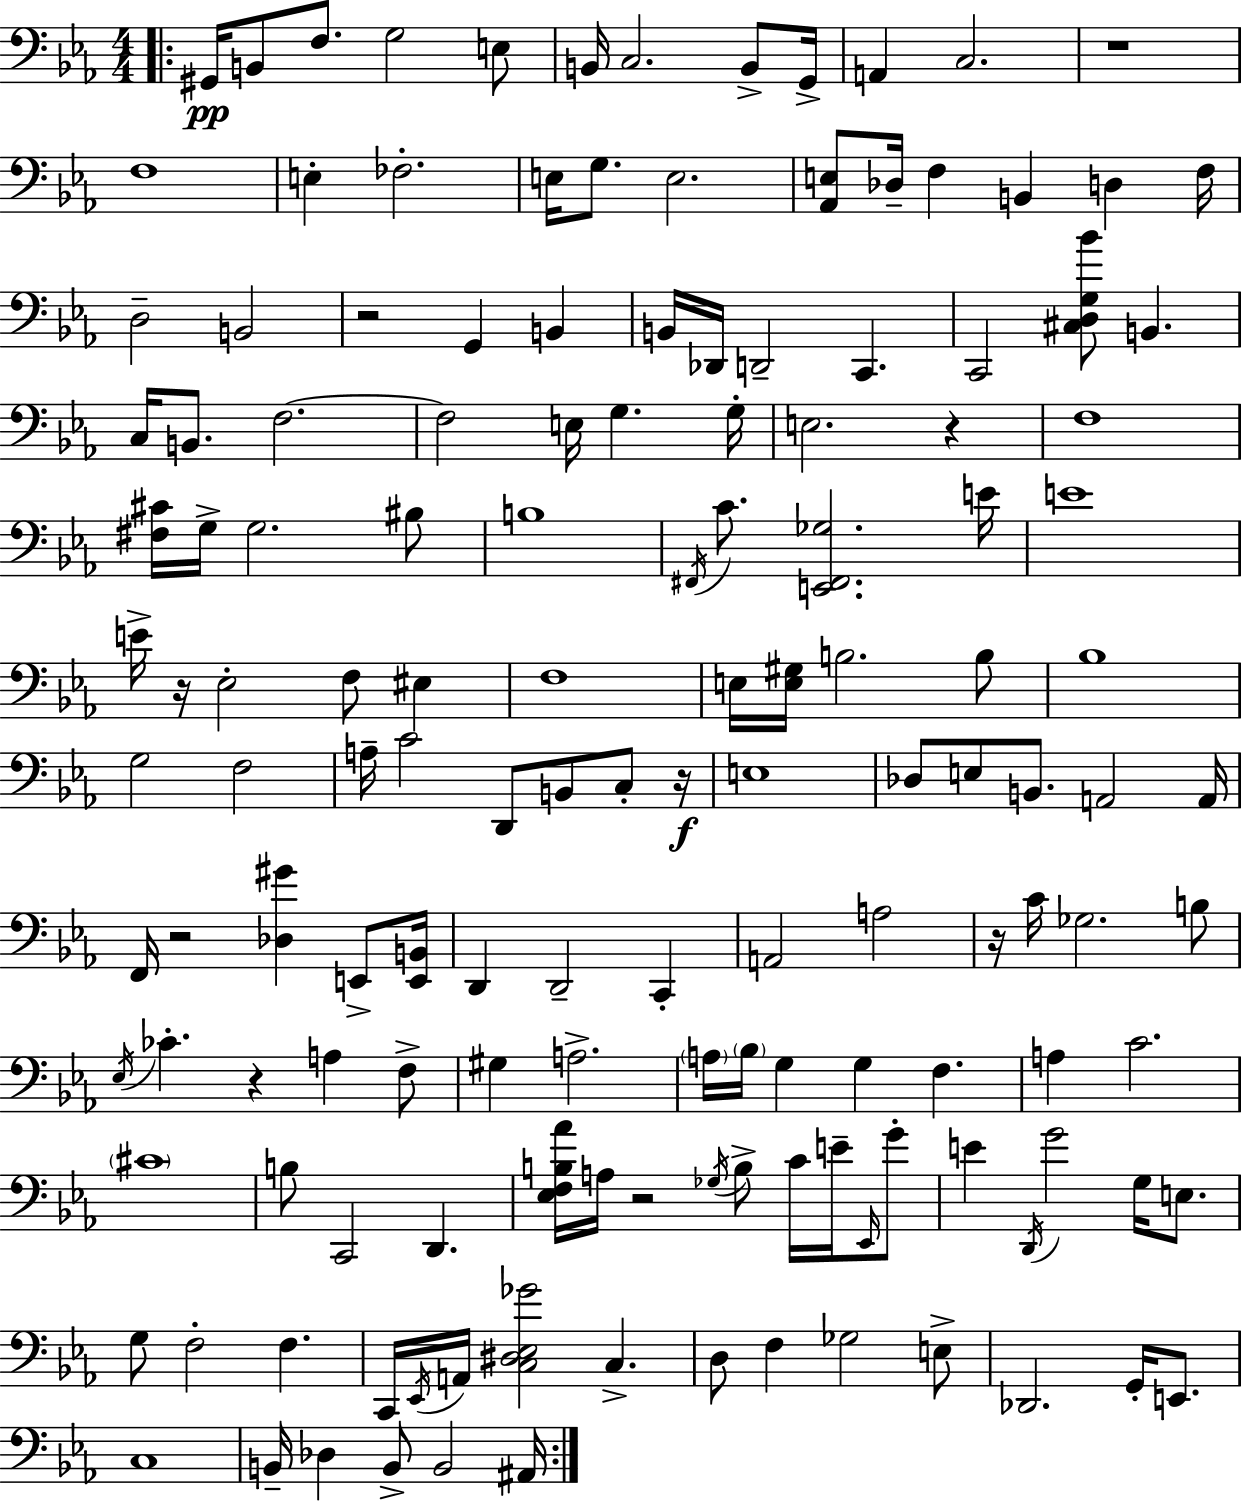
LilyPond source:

{
  \clef bass
  \numericTimeSignature
  \time 4/4
  \key c \minor
  \repeat volta 2 { \bar ".|:" gis,16\pp b,8 f8. g2 e8 | b,16 c2. b,8-> g,16-> | a,4 c2. | r1 | \break f1 | e4-. fes2.-. | e16 g8. e2. | <aes, e>8 des16-- f4 b,4 d4 f16 | \break d2-- b,2 | r2 g,4 b,4 | b,16 des,16 d,2-- c,4. | c,2 <cis d g bes'>8 b,4. | \break c16 b,8. f2.~ | f2 e16 g4. g16-. | e2. r4 | f1 | \break <fis cis'>16 g16-> g2. bis8 | b1 | \acciaccatura { fis,16 } c'8. <e, fis, ges>2. e'16 | e'1 | \break e'16-> r16 ees2-. f8 eis4 | f1 | e16 <e gis>16 b2. b8 | bes1 | \break g2 f2 | a16-- c'2 d,8 b,8 c8-. r16\f | e1 | des8 e8 b,8. a,2 a,16 | \break f,16 r2 <des gis'>4 e,8-> <e, b,>16 | d,4 d,2-- c,4-. | a,2 a2 | r16 c'16 ges2. b8 | \break \acciaccatura { ees16 } ces'4.-. r4 a4 f8-> | gis4 a2.-> | \parenthesize a16 \parenthesize bes16 g4 g4 f4. | a4 c'2. | \break \parenthesize cis'1 | b8 c,2 d,4. | <ees f b aes'>16 a16 r2 \acciaccatura { ges16 } b8-> c'16 e'16-- \grace { ees,16 } g'8-. | e'4 \acciaccatura { d,16 } g'2 g16 e8. | \break g8 f2-. f4. | c,16 \acciaccatura { ees,16 } a,16 <c dis ees ges'>2 c4.-> | d8 f4 ges2 e8-> | des,2. g,16-. e,8. | \break c1 | b,16-- des4 b,8-> b,2 ais,16 | }
}